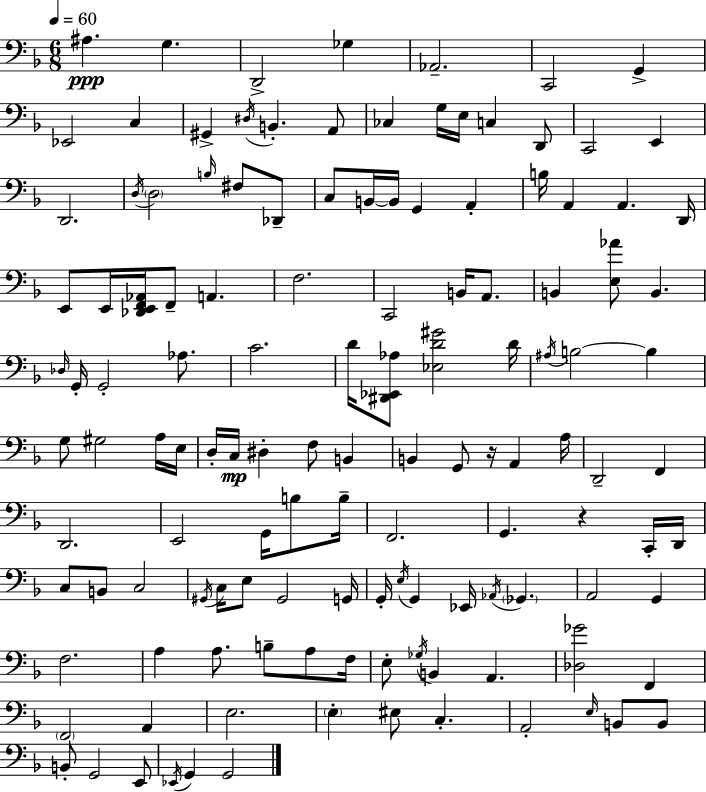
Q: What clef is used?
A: bass